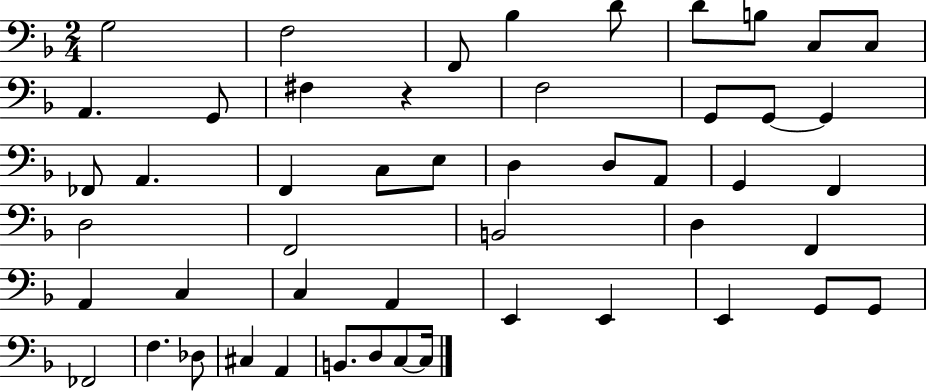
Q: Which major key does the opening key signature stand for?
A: F major